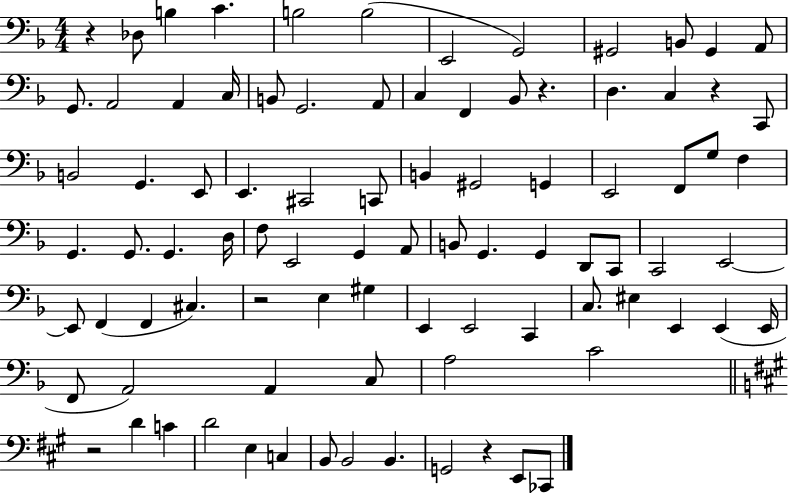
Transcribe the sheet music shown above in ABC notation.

X:1
T:
M:4/4
L:1/8
K:F clef=bass
z2 _D, =B,2 C3 | =B,4 (=B,4 | E,,4 G,,4) | ^G,,4 =B,, ^G,,2 A,, |
G,,3/2 A,,4 A,,2 C,/2 | =B,, G,,6 A,, | C,2 F,,2 B,, z3 | D,3 C,2 z2 C,, |
=B,,4 G,,3 E,, | E,,3 ^C,,4 =C,, | =B,,2 ^G,,4 =G,,2 | E,,4 F,, G, F,2 |
G,,3 G,,3/2 G,,3 D,/2 | F, E,,4 G,,2 A,, | =B,, G,,3 G,,2 D,, C,, | C,,4 E,,4- |
E,, (F,,2 F,,2 ^C,3) | z4 E,2 ^G,2 | E,,2 E,,4 C,,2 | C,3/2 ^E,2 =E,,2 (=E,,2 =E,,/2 |
F,, A,,4) A,,2 C, | A,4 C4 ||
K:A clef=bass
z4 D2 =C2 | D4 E,2 =C,2 | B,, B,,4 B,,3 | =G,,4 z2 E,, _C,, |]